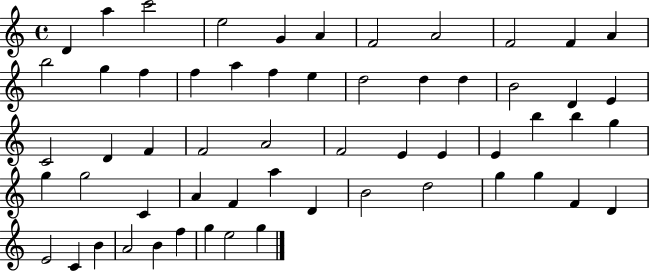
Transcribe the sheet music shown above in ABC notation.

X:1
T:
M:C
L:1/8
K:C
D2 a2 c'4 | e4 G2 A2 | F4 A4 | F4 F2 A2 |
b4 g2 f2 | f2 a2 f2 e2 | d4 d2 d2 | B4 D2 E2 |
C4 D2 F2 | F4 A4 | F4 E2 E2 | E2 b2 b2 g2 |
g2 g4 C2 | A2 F2 a2 D2 | B4 d4 | g2 g2 F2 D2 |
E4 C2 B2 | A4 B2 f2 | g2 e4 g2 |]